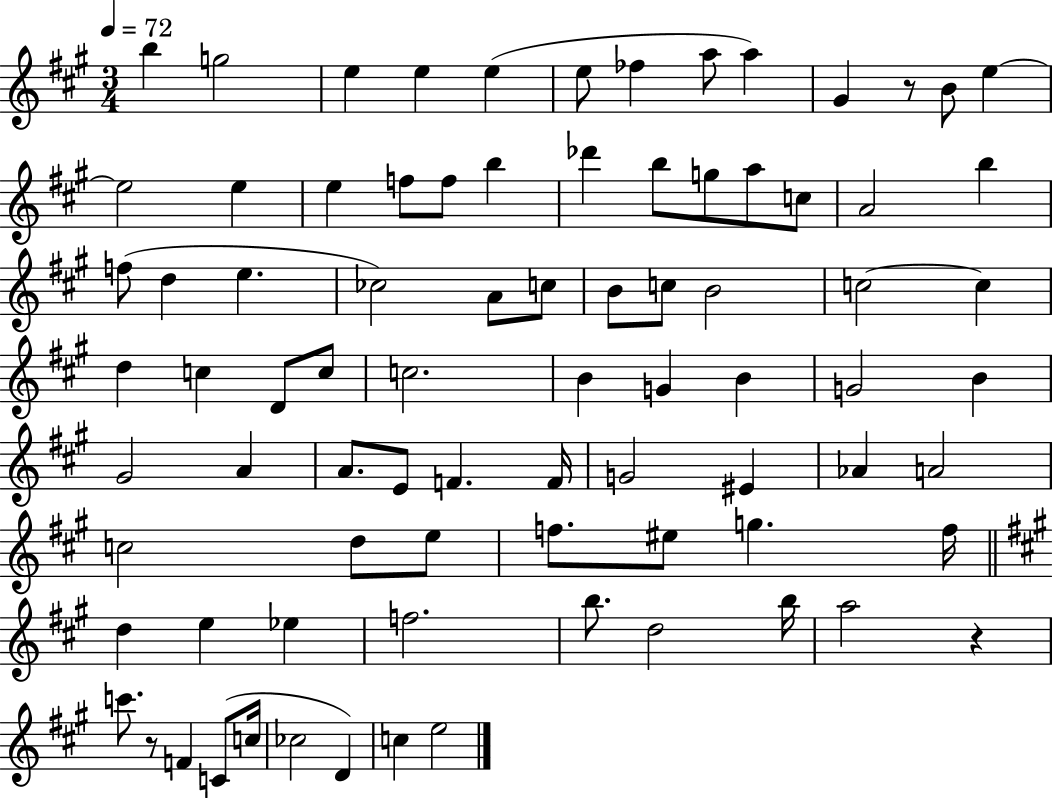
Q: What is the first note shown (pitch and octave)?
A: B5